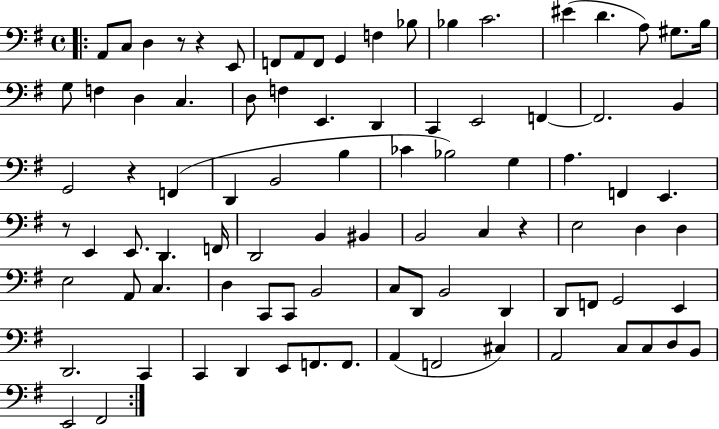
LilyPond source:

{
  \clef bass
  \time 4/4
  \defaultTimeSignature
  \key g \major
  \repeat volta 2 { \bar ".|:" a,8 c8 d4 r8 r4 e,8 | f,8 a,8 f,8 g,4 f4 bes8 | bes4 c'2. | eis'4( d'4. a8) gis8. b16 | \break g8 f4 d4 c4. | d8 f4 e,4. d,4 | c,4 e,2 f,4~ | f,2. b,4 | \break g,2 r4 f,4( | d,4 b,2 b4 | ces'4 bes2) g4 | a4. f,4 e,4. | \break r8 e,4 e,8. d,4. f,16 | d,2 b,4 bis,4 | b,2 c4 r4 | e2 d4 d4 | \break e2 a,8 c4. | d4 c,8 c,8 b,2 | c8 d,8 b,2 d,4 | d,8 f,8 g,2 e,4 | \break d,2. c,4 | c,4 d,4 e,8 f,8. f,8. | a,4( f,2 cis4) | a,2 c8 c8 d8 b,8 | \break e,2 fis,2 | }
}